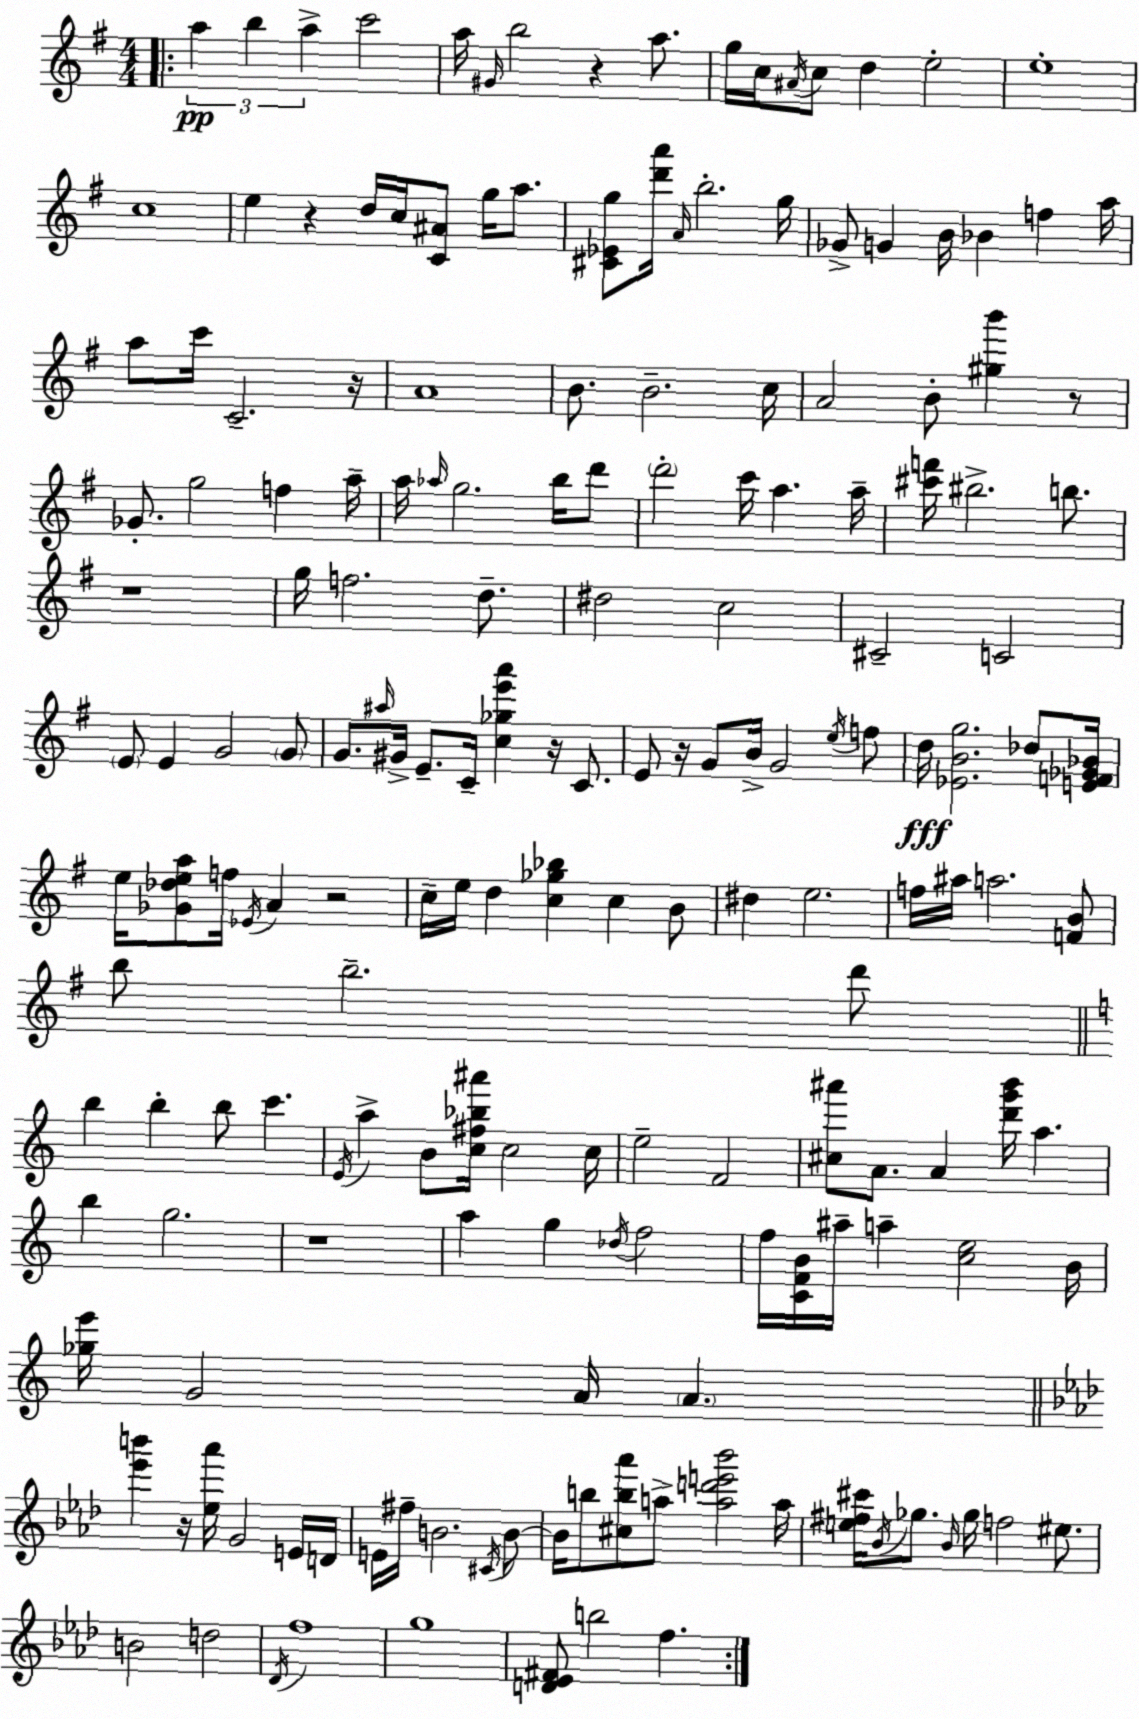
X:1
T:
M:4/4
L:1/8
K:Em
|: (3!pp!a2 b2 !accent!a2 c'4 | a/2 {^G/2} b4 z2 a3/2 | g/2 c/2 {/^A/2} c d2 .e4 | .e8 |
c8 | e2 z2 d/2 c/2 [C^A] g/2 =a3/2 | [^C_Eg] [d'a']/2 {A/2} .b6 g/2 | !accent!_G =G2 B/2 _B2 =f2 a/2 |
a c'/2 !tenuto!C6 z/2 | A8 | B3/2 !tenuto!B6 c/2 | A4 .B [^gb']2 z |
._G3/2 =g4 =f2 !tenuto!a/2 | a/2 {_a/2} g6 b/2 d' | .d'4 c'/2 a3 !tenuto!a/2 | [^c'=f']/2 !accent!^b6 =b3/2 |
z8 | g/2 =f6 !tenuto!d3/2 | ^d4 c4 | !tenuto!^C4 =C4 |
E E2 G4 G | G3/2 {^a/2} !accent!^G/2 !tenuto!E3/2 !tenuto!C/2 [c_ge'=a']2 z/2 C3/2 | E z/2 G !accent!B/2 G4 {/e/2} =f | !fff!d/2 [_EBg]6 _d [=E=F_G_B]/2 |
e/2 [_G_dea] =f/2 {/_E/2} A2 z4 | !tenuto!c/2 e/2 d2 [c_g_b]2 c2 =B | ^d2 e6 | =f/2 ^a/2 =a6 [=FB] |
b !tenuto!b6 d' ||
K:C
b2 .b2 b c'3 | {/E/2} !accent!a2 B [c^f_b^a']/2 c4 c/2 | !tenuto!e4 F4 | [^c^a'] =A3/2 =A2 [d'g'b']/2 =a3 |
b2 g6 | z8 | a2 g2 {/_d/2} f4 | f/2 [CFB]/2 !tenuto!^a/2 !tenuto!=a2 [ce]4 B/2 |
[_ge']/2 =G4 A/2 A3 ||
K:Ab
[e'=b']2 z/2 [ea']/2 G4 =E/2 =D/2 | =E/2 !tenuto!^f/2 =B6 {/^C/2} =B- | =B/2 =b [^c=ba'] !accent!=a [=a=d'=e'_b']4 =a/2 | [=e^f^c']/2 {/B/2} _g3/2 {B/2} _g/2 =f4 ^e3/2 |
=B4 =d4 | {/D/2} f8 | g8 | [=DE^F] =b4 =f3 :|